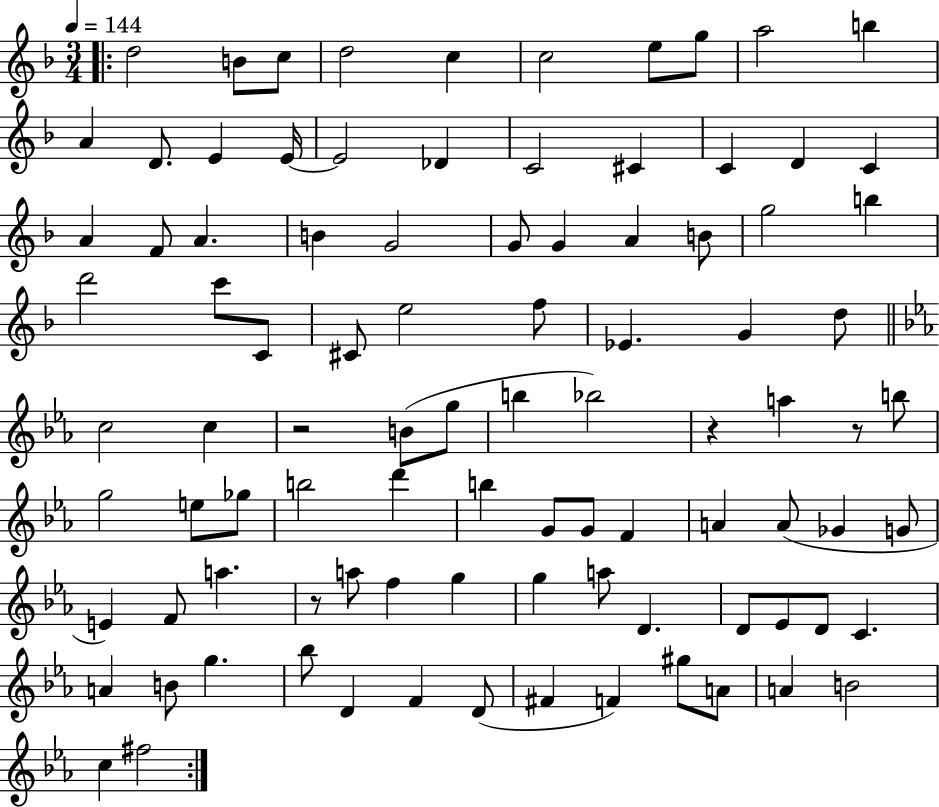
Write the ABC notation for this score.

X:1
T:
M:3/4
L:1/8
Q:1/4=144
K:F
|: d4 =B c | d4 c2 | c4 e g | a4 =b2 |
A2 D3/2 E2 E/2- | E4 _D2 | C4 ^C2 | C2 D2 C2 |
A2 F A3 | =B2 G4 | G G2 A2 =B | g4 =b2 |
d'4 c' C | ^C e4 f | _E3 G2 d ||
K:Eb
c4 c2 | z4 (=B g | =b2 _b4) | z2 =a2 z =b |
g4 =e _g | =b4 d'2 | =b2 G G F2 | =A2 (=A _G2 =G |
=E2) F =a3 | z =a f2 g2 | g2 =a D3 | D E D C3 |
=A2 =B g3 | b D2 F2 (D | ^F2 =F2) ^g =A | =A2 =B4 |
c2 ^f4 :|